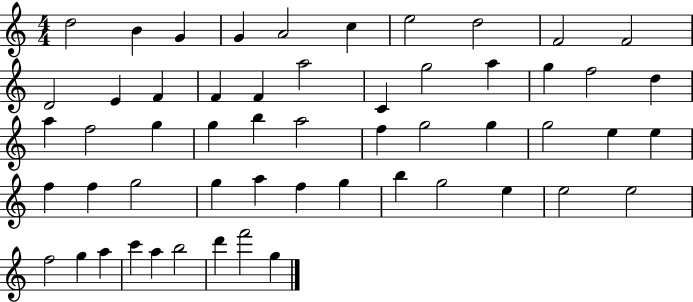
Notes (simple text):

D5/h B4/q G4/q G4/q A4/h C5/q E5/h D5/h F4/h F4/h D4/h E4/q F4/q F4/q F4/q A5/h C4/q G5/h A5/q G5/q F5/h D5/q A5/q F5/h G5/q G5/q B5/q A5/h F5/q G5/h G5/q G5/h E5/q E5/q F5/q F5/q G5/h G5/q A5/q F5/q G5/q B5/q G5/h E5/q E5/h E5/h F5/h G5/q A5/q C6/q A5/q B5/h D6/q F6/h G5/q